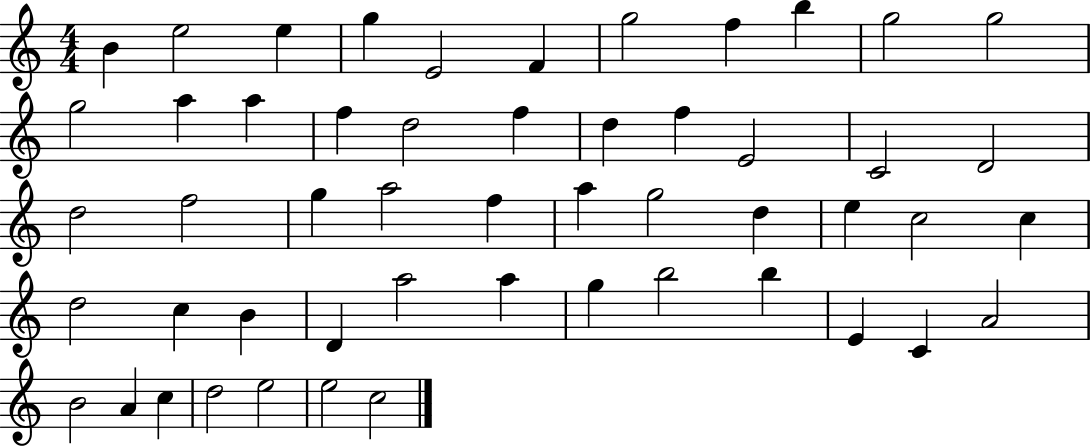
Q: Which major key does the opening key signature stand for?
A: C major